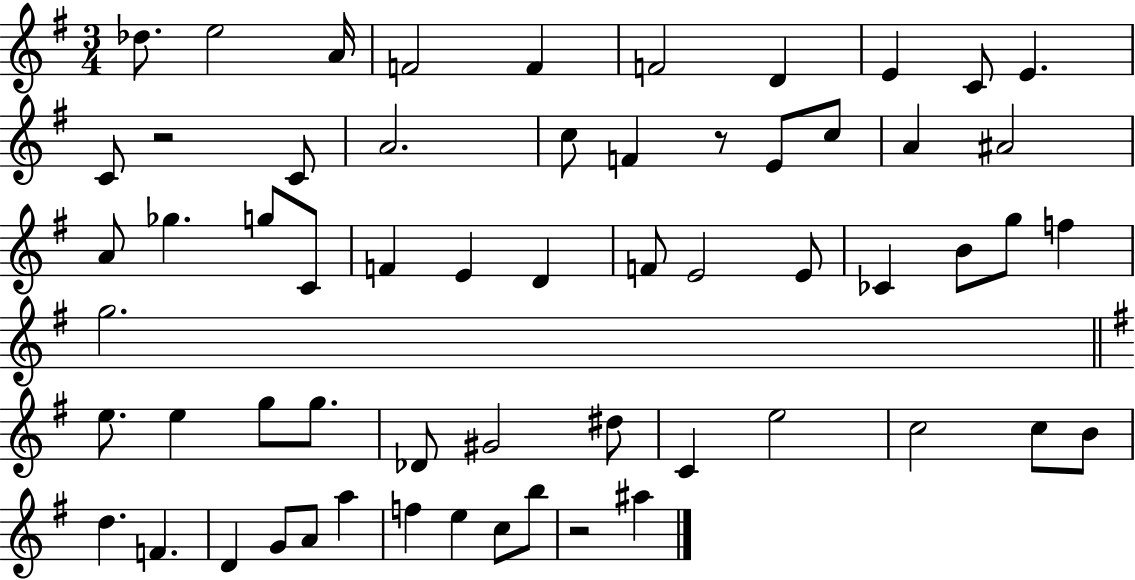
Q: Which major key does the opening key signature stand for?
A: G major